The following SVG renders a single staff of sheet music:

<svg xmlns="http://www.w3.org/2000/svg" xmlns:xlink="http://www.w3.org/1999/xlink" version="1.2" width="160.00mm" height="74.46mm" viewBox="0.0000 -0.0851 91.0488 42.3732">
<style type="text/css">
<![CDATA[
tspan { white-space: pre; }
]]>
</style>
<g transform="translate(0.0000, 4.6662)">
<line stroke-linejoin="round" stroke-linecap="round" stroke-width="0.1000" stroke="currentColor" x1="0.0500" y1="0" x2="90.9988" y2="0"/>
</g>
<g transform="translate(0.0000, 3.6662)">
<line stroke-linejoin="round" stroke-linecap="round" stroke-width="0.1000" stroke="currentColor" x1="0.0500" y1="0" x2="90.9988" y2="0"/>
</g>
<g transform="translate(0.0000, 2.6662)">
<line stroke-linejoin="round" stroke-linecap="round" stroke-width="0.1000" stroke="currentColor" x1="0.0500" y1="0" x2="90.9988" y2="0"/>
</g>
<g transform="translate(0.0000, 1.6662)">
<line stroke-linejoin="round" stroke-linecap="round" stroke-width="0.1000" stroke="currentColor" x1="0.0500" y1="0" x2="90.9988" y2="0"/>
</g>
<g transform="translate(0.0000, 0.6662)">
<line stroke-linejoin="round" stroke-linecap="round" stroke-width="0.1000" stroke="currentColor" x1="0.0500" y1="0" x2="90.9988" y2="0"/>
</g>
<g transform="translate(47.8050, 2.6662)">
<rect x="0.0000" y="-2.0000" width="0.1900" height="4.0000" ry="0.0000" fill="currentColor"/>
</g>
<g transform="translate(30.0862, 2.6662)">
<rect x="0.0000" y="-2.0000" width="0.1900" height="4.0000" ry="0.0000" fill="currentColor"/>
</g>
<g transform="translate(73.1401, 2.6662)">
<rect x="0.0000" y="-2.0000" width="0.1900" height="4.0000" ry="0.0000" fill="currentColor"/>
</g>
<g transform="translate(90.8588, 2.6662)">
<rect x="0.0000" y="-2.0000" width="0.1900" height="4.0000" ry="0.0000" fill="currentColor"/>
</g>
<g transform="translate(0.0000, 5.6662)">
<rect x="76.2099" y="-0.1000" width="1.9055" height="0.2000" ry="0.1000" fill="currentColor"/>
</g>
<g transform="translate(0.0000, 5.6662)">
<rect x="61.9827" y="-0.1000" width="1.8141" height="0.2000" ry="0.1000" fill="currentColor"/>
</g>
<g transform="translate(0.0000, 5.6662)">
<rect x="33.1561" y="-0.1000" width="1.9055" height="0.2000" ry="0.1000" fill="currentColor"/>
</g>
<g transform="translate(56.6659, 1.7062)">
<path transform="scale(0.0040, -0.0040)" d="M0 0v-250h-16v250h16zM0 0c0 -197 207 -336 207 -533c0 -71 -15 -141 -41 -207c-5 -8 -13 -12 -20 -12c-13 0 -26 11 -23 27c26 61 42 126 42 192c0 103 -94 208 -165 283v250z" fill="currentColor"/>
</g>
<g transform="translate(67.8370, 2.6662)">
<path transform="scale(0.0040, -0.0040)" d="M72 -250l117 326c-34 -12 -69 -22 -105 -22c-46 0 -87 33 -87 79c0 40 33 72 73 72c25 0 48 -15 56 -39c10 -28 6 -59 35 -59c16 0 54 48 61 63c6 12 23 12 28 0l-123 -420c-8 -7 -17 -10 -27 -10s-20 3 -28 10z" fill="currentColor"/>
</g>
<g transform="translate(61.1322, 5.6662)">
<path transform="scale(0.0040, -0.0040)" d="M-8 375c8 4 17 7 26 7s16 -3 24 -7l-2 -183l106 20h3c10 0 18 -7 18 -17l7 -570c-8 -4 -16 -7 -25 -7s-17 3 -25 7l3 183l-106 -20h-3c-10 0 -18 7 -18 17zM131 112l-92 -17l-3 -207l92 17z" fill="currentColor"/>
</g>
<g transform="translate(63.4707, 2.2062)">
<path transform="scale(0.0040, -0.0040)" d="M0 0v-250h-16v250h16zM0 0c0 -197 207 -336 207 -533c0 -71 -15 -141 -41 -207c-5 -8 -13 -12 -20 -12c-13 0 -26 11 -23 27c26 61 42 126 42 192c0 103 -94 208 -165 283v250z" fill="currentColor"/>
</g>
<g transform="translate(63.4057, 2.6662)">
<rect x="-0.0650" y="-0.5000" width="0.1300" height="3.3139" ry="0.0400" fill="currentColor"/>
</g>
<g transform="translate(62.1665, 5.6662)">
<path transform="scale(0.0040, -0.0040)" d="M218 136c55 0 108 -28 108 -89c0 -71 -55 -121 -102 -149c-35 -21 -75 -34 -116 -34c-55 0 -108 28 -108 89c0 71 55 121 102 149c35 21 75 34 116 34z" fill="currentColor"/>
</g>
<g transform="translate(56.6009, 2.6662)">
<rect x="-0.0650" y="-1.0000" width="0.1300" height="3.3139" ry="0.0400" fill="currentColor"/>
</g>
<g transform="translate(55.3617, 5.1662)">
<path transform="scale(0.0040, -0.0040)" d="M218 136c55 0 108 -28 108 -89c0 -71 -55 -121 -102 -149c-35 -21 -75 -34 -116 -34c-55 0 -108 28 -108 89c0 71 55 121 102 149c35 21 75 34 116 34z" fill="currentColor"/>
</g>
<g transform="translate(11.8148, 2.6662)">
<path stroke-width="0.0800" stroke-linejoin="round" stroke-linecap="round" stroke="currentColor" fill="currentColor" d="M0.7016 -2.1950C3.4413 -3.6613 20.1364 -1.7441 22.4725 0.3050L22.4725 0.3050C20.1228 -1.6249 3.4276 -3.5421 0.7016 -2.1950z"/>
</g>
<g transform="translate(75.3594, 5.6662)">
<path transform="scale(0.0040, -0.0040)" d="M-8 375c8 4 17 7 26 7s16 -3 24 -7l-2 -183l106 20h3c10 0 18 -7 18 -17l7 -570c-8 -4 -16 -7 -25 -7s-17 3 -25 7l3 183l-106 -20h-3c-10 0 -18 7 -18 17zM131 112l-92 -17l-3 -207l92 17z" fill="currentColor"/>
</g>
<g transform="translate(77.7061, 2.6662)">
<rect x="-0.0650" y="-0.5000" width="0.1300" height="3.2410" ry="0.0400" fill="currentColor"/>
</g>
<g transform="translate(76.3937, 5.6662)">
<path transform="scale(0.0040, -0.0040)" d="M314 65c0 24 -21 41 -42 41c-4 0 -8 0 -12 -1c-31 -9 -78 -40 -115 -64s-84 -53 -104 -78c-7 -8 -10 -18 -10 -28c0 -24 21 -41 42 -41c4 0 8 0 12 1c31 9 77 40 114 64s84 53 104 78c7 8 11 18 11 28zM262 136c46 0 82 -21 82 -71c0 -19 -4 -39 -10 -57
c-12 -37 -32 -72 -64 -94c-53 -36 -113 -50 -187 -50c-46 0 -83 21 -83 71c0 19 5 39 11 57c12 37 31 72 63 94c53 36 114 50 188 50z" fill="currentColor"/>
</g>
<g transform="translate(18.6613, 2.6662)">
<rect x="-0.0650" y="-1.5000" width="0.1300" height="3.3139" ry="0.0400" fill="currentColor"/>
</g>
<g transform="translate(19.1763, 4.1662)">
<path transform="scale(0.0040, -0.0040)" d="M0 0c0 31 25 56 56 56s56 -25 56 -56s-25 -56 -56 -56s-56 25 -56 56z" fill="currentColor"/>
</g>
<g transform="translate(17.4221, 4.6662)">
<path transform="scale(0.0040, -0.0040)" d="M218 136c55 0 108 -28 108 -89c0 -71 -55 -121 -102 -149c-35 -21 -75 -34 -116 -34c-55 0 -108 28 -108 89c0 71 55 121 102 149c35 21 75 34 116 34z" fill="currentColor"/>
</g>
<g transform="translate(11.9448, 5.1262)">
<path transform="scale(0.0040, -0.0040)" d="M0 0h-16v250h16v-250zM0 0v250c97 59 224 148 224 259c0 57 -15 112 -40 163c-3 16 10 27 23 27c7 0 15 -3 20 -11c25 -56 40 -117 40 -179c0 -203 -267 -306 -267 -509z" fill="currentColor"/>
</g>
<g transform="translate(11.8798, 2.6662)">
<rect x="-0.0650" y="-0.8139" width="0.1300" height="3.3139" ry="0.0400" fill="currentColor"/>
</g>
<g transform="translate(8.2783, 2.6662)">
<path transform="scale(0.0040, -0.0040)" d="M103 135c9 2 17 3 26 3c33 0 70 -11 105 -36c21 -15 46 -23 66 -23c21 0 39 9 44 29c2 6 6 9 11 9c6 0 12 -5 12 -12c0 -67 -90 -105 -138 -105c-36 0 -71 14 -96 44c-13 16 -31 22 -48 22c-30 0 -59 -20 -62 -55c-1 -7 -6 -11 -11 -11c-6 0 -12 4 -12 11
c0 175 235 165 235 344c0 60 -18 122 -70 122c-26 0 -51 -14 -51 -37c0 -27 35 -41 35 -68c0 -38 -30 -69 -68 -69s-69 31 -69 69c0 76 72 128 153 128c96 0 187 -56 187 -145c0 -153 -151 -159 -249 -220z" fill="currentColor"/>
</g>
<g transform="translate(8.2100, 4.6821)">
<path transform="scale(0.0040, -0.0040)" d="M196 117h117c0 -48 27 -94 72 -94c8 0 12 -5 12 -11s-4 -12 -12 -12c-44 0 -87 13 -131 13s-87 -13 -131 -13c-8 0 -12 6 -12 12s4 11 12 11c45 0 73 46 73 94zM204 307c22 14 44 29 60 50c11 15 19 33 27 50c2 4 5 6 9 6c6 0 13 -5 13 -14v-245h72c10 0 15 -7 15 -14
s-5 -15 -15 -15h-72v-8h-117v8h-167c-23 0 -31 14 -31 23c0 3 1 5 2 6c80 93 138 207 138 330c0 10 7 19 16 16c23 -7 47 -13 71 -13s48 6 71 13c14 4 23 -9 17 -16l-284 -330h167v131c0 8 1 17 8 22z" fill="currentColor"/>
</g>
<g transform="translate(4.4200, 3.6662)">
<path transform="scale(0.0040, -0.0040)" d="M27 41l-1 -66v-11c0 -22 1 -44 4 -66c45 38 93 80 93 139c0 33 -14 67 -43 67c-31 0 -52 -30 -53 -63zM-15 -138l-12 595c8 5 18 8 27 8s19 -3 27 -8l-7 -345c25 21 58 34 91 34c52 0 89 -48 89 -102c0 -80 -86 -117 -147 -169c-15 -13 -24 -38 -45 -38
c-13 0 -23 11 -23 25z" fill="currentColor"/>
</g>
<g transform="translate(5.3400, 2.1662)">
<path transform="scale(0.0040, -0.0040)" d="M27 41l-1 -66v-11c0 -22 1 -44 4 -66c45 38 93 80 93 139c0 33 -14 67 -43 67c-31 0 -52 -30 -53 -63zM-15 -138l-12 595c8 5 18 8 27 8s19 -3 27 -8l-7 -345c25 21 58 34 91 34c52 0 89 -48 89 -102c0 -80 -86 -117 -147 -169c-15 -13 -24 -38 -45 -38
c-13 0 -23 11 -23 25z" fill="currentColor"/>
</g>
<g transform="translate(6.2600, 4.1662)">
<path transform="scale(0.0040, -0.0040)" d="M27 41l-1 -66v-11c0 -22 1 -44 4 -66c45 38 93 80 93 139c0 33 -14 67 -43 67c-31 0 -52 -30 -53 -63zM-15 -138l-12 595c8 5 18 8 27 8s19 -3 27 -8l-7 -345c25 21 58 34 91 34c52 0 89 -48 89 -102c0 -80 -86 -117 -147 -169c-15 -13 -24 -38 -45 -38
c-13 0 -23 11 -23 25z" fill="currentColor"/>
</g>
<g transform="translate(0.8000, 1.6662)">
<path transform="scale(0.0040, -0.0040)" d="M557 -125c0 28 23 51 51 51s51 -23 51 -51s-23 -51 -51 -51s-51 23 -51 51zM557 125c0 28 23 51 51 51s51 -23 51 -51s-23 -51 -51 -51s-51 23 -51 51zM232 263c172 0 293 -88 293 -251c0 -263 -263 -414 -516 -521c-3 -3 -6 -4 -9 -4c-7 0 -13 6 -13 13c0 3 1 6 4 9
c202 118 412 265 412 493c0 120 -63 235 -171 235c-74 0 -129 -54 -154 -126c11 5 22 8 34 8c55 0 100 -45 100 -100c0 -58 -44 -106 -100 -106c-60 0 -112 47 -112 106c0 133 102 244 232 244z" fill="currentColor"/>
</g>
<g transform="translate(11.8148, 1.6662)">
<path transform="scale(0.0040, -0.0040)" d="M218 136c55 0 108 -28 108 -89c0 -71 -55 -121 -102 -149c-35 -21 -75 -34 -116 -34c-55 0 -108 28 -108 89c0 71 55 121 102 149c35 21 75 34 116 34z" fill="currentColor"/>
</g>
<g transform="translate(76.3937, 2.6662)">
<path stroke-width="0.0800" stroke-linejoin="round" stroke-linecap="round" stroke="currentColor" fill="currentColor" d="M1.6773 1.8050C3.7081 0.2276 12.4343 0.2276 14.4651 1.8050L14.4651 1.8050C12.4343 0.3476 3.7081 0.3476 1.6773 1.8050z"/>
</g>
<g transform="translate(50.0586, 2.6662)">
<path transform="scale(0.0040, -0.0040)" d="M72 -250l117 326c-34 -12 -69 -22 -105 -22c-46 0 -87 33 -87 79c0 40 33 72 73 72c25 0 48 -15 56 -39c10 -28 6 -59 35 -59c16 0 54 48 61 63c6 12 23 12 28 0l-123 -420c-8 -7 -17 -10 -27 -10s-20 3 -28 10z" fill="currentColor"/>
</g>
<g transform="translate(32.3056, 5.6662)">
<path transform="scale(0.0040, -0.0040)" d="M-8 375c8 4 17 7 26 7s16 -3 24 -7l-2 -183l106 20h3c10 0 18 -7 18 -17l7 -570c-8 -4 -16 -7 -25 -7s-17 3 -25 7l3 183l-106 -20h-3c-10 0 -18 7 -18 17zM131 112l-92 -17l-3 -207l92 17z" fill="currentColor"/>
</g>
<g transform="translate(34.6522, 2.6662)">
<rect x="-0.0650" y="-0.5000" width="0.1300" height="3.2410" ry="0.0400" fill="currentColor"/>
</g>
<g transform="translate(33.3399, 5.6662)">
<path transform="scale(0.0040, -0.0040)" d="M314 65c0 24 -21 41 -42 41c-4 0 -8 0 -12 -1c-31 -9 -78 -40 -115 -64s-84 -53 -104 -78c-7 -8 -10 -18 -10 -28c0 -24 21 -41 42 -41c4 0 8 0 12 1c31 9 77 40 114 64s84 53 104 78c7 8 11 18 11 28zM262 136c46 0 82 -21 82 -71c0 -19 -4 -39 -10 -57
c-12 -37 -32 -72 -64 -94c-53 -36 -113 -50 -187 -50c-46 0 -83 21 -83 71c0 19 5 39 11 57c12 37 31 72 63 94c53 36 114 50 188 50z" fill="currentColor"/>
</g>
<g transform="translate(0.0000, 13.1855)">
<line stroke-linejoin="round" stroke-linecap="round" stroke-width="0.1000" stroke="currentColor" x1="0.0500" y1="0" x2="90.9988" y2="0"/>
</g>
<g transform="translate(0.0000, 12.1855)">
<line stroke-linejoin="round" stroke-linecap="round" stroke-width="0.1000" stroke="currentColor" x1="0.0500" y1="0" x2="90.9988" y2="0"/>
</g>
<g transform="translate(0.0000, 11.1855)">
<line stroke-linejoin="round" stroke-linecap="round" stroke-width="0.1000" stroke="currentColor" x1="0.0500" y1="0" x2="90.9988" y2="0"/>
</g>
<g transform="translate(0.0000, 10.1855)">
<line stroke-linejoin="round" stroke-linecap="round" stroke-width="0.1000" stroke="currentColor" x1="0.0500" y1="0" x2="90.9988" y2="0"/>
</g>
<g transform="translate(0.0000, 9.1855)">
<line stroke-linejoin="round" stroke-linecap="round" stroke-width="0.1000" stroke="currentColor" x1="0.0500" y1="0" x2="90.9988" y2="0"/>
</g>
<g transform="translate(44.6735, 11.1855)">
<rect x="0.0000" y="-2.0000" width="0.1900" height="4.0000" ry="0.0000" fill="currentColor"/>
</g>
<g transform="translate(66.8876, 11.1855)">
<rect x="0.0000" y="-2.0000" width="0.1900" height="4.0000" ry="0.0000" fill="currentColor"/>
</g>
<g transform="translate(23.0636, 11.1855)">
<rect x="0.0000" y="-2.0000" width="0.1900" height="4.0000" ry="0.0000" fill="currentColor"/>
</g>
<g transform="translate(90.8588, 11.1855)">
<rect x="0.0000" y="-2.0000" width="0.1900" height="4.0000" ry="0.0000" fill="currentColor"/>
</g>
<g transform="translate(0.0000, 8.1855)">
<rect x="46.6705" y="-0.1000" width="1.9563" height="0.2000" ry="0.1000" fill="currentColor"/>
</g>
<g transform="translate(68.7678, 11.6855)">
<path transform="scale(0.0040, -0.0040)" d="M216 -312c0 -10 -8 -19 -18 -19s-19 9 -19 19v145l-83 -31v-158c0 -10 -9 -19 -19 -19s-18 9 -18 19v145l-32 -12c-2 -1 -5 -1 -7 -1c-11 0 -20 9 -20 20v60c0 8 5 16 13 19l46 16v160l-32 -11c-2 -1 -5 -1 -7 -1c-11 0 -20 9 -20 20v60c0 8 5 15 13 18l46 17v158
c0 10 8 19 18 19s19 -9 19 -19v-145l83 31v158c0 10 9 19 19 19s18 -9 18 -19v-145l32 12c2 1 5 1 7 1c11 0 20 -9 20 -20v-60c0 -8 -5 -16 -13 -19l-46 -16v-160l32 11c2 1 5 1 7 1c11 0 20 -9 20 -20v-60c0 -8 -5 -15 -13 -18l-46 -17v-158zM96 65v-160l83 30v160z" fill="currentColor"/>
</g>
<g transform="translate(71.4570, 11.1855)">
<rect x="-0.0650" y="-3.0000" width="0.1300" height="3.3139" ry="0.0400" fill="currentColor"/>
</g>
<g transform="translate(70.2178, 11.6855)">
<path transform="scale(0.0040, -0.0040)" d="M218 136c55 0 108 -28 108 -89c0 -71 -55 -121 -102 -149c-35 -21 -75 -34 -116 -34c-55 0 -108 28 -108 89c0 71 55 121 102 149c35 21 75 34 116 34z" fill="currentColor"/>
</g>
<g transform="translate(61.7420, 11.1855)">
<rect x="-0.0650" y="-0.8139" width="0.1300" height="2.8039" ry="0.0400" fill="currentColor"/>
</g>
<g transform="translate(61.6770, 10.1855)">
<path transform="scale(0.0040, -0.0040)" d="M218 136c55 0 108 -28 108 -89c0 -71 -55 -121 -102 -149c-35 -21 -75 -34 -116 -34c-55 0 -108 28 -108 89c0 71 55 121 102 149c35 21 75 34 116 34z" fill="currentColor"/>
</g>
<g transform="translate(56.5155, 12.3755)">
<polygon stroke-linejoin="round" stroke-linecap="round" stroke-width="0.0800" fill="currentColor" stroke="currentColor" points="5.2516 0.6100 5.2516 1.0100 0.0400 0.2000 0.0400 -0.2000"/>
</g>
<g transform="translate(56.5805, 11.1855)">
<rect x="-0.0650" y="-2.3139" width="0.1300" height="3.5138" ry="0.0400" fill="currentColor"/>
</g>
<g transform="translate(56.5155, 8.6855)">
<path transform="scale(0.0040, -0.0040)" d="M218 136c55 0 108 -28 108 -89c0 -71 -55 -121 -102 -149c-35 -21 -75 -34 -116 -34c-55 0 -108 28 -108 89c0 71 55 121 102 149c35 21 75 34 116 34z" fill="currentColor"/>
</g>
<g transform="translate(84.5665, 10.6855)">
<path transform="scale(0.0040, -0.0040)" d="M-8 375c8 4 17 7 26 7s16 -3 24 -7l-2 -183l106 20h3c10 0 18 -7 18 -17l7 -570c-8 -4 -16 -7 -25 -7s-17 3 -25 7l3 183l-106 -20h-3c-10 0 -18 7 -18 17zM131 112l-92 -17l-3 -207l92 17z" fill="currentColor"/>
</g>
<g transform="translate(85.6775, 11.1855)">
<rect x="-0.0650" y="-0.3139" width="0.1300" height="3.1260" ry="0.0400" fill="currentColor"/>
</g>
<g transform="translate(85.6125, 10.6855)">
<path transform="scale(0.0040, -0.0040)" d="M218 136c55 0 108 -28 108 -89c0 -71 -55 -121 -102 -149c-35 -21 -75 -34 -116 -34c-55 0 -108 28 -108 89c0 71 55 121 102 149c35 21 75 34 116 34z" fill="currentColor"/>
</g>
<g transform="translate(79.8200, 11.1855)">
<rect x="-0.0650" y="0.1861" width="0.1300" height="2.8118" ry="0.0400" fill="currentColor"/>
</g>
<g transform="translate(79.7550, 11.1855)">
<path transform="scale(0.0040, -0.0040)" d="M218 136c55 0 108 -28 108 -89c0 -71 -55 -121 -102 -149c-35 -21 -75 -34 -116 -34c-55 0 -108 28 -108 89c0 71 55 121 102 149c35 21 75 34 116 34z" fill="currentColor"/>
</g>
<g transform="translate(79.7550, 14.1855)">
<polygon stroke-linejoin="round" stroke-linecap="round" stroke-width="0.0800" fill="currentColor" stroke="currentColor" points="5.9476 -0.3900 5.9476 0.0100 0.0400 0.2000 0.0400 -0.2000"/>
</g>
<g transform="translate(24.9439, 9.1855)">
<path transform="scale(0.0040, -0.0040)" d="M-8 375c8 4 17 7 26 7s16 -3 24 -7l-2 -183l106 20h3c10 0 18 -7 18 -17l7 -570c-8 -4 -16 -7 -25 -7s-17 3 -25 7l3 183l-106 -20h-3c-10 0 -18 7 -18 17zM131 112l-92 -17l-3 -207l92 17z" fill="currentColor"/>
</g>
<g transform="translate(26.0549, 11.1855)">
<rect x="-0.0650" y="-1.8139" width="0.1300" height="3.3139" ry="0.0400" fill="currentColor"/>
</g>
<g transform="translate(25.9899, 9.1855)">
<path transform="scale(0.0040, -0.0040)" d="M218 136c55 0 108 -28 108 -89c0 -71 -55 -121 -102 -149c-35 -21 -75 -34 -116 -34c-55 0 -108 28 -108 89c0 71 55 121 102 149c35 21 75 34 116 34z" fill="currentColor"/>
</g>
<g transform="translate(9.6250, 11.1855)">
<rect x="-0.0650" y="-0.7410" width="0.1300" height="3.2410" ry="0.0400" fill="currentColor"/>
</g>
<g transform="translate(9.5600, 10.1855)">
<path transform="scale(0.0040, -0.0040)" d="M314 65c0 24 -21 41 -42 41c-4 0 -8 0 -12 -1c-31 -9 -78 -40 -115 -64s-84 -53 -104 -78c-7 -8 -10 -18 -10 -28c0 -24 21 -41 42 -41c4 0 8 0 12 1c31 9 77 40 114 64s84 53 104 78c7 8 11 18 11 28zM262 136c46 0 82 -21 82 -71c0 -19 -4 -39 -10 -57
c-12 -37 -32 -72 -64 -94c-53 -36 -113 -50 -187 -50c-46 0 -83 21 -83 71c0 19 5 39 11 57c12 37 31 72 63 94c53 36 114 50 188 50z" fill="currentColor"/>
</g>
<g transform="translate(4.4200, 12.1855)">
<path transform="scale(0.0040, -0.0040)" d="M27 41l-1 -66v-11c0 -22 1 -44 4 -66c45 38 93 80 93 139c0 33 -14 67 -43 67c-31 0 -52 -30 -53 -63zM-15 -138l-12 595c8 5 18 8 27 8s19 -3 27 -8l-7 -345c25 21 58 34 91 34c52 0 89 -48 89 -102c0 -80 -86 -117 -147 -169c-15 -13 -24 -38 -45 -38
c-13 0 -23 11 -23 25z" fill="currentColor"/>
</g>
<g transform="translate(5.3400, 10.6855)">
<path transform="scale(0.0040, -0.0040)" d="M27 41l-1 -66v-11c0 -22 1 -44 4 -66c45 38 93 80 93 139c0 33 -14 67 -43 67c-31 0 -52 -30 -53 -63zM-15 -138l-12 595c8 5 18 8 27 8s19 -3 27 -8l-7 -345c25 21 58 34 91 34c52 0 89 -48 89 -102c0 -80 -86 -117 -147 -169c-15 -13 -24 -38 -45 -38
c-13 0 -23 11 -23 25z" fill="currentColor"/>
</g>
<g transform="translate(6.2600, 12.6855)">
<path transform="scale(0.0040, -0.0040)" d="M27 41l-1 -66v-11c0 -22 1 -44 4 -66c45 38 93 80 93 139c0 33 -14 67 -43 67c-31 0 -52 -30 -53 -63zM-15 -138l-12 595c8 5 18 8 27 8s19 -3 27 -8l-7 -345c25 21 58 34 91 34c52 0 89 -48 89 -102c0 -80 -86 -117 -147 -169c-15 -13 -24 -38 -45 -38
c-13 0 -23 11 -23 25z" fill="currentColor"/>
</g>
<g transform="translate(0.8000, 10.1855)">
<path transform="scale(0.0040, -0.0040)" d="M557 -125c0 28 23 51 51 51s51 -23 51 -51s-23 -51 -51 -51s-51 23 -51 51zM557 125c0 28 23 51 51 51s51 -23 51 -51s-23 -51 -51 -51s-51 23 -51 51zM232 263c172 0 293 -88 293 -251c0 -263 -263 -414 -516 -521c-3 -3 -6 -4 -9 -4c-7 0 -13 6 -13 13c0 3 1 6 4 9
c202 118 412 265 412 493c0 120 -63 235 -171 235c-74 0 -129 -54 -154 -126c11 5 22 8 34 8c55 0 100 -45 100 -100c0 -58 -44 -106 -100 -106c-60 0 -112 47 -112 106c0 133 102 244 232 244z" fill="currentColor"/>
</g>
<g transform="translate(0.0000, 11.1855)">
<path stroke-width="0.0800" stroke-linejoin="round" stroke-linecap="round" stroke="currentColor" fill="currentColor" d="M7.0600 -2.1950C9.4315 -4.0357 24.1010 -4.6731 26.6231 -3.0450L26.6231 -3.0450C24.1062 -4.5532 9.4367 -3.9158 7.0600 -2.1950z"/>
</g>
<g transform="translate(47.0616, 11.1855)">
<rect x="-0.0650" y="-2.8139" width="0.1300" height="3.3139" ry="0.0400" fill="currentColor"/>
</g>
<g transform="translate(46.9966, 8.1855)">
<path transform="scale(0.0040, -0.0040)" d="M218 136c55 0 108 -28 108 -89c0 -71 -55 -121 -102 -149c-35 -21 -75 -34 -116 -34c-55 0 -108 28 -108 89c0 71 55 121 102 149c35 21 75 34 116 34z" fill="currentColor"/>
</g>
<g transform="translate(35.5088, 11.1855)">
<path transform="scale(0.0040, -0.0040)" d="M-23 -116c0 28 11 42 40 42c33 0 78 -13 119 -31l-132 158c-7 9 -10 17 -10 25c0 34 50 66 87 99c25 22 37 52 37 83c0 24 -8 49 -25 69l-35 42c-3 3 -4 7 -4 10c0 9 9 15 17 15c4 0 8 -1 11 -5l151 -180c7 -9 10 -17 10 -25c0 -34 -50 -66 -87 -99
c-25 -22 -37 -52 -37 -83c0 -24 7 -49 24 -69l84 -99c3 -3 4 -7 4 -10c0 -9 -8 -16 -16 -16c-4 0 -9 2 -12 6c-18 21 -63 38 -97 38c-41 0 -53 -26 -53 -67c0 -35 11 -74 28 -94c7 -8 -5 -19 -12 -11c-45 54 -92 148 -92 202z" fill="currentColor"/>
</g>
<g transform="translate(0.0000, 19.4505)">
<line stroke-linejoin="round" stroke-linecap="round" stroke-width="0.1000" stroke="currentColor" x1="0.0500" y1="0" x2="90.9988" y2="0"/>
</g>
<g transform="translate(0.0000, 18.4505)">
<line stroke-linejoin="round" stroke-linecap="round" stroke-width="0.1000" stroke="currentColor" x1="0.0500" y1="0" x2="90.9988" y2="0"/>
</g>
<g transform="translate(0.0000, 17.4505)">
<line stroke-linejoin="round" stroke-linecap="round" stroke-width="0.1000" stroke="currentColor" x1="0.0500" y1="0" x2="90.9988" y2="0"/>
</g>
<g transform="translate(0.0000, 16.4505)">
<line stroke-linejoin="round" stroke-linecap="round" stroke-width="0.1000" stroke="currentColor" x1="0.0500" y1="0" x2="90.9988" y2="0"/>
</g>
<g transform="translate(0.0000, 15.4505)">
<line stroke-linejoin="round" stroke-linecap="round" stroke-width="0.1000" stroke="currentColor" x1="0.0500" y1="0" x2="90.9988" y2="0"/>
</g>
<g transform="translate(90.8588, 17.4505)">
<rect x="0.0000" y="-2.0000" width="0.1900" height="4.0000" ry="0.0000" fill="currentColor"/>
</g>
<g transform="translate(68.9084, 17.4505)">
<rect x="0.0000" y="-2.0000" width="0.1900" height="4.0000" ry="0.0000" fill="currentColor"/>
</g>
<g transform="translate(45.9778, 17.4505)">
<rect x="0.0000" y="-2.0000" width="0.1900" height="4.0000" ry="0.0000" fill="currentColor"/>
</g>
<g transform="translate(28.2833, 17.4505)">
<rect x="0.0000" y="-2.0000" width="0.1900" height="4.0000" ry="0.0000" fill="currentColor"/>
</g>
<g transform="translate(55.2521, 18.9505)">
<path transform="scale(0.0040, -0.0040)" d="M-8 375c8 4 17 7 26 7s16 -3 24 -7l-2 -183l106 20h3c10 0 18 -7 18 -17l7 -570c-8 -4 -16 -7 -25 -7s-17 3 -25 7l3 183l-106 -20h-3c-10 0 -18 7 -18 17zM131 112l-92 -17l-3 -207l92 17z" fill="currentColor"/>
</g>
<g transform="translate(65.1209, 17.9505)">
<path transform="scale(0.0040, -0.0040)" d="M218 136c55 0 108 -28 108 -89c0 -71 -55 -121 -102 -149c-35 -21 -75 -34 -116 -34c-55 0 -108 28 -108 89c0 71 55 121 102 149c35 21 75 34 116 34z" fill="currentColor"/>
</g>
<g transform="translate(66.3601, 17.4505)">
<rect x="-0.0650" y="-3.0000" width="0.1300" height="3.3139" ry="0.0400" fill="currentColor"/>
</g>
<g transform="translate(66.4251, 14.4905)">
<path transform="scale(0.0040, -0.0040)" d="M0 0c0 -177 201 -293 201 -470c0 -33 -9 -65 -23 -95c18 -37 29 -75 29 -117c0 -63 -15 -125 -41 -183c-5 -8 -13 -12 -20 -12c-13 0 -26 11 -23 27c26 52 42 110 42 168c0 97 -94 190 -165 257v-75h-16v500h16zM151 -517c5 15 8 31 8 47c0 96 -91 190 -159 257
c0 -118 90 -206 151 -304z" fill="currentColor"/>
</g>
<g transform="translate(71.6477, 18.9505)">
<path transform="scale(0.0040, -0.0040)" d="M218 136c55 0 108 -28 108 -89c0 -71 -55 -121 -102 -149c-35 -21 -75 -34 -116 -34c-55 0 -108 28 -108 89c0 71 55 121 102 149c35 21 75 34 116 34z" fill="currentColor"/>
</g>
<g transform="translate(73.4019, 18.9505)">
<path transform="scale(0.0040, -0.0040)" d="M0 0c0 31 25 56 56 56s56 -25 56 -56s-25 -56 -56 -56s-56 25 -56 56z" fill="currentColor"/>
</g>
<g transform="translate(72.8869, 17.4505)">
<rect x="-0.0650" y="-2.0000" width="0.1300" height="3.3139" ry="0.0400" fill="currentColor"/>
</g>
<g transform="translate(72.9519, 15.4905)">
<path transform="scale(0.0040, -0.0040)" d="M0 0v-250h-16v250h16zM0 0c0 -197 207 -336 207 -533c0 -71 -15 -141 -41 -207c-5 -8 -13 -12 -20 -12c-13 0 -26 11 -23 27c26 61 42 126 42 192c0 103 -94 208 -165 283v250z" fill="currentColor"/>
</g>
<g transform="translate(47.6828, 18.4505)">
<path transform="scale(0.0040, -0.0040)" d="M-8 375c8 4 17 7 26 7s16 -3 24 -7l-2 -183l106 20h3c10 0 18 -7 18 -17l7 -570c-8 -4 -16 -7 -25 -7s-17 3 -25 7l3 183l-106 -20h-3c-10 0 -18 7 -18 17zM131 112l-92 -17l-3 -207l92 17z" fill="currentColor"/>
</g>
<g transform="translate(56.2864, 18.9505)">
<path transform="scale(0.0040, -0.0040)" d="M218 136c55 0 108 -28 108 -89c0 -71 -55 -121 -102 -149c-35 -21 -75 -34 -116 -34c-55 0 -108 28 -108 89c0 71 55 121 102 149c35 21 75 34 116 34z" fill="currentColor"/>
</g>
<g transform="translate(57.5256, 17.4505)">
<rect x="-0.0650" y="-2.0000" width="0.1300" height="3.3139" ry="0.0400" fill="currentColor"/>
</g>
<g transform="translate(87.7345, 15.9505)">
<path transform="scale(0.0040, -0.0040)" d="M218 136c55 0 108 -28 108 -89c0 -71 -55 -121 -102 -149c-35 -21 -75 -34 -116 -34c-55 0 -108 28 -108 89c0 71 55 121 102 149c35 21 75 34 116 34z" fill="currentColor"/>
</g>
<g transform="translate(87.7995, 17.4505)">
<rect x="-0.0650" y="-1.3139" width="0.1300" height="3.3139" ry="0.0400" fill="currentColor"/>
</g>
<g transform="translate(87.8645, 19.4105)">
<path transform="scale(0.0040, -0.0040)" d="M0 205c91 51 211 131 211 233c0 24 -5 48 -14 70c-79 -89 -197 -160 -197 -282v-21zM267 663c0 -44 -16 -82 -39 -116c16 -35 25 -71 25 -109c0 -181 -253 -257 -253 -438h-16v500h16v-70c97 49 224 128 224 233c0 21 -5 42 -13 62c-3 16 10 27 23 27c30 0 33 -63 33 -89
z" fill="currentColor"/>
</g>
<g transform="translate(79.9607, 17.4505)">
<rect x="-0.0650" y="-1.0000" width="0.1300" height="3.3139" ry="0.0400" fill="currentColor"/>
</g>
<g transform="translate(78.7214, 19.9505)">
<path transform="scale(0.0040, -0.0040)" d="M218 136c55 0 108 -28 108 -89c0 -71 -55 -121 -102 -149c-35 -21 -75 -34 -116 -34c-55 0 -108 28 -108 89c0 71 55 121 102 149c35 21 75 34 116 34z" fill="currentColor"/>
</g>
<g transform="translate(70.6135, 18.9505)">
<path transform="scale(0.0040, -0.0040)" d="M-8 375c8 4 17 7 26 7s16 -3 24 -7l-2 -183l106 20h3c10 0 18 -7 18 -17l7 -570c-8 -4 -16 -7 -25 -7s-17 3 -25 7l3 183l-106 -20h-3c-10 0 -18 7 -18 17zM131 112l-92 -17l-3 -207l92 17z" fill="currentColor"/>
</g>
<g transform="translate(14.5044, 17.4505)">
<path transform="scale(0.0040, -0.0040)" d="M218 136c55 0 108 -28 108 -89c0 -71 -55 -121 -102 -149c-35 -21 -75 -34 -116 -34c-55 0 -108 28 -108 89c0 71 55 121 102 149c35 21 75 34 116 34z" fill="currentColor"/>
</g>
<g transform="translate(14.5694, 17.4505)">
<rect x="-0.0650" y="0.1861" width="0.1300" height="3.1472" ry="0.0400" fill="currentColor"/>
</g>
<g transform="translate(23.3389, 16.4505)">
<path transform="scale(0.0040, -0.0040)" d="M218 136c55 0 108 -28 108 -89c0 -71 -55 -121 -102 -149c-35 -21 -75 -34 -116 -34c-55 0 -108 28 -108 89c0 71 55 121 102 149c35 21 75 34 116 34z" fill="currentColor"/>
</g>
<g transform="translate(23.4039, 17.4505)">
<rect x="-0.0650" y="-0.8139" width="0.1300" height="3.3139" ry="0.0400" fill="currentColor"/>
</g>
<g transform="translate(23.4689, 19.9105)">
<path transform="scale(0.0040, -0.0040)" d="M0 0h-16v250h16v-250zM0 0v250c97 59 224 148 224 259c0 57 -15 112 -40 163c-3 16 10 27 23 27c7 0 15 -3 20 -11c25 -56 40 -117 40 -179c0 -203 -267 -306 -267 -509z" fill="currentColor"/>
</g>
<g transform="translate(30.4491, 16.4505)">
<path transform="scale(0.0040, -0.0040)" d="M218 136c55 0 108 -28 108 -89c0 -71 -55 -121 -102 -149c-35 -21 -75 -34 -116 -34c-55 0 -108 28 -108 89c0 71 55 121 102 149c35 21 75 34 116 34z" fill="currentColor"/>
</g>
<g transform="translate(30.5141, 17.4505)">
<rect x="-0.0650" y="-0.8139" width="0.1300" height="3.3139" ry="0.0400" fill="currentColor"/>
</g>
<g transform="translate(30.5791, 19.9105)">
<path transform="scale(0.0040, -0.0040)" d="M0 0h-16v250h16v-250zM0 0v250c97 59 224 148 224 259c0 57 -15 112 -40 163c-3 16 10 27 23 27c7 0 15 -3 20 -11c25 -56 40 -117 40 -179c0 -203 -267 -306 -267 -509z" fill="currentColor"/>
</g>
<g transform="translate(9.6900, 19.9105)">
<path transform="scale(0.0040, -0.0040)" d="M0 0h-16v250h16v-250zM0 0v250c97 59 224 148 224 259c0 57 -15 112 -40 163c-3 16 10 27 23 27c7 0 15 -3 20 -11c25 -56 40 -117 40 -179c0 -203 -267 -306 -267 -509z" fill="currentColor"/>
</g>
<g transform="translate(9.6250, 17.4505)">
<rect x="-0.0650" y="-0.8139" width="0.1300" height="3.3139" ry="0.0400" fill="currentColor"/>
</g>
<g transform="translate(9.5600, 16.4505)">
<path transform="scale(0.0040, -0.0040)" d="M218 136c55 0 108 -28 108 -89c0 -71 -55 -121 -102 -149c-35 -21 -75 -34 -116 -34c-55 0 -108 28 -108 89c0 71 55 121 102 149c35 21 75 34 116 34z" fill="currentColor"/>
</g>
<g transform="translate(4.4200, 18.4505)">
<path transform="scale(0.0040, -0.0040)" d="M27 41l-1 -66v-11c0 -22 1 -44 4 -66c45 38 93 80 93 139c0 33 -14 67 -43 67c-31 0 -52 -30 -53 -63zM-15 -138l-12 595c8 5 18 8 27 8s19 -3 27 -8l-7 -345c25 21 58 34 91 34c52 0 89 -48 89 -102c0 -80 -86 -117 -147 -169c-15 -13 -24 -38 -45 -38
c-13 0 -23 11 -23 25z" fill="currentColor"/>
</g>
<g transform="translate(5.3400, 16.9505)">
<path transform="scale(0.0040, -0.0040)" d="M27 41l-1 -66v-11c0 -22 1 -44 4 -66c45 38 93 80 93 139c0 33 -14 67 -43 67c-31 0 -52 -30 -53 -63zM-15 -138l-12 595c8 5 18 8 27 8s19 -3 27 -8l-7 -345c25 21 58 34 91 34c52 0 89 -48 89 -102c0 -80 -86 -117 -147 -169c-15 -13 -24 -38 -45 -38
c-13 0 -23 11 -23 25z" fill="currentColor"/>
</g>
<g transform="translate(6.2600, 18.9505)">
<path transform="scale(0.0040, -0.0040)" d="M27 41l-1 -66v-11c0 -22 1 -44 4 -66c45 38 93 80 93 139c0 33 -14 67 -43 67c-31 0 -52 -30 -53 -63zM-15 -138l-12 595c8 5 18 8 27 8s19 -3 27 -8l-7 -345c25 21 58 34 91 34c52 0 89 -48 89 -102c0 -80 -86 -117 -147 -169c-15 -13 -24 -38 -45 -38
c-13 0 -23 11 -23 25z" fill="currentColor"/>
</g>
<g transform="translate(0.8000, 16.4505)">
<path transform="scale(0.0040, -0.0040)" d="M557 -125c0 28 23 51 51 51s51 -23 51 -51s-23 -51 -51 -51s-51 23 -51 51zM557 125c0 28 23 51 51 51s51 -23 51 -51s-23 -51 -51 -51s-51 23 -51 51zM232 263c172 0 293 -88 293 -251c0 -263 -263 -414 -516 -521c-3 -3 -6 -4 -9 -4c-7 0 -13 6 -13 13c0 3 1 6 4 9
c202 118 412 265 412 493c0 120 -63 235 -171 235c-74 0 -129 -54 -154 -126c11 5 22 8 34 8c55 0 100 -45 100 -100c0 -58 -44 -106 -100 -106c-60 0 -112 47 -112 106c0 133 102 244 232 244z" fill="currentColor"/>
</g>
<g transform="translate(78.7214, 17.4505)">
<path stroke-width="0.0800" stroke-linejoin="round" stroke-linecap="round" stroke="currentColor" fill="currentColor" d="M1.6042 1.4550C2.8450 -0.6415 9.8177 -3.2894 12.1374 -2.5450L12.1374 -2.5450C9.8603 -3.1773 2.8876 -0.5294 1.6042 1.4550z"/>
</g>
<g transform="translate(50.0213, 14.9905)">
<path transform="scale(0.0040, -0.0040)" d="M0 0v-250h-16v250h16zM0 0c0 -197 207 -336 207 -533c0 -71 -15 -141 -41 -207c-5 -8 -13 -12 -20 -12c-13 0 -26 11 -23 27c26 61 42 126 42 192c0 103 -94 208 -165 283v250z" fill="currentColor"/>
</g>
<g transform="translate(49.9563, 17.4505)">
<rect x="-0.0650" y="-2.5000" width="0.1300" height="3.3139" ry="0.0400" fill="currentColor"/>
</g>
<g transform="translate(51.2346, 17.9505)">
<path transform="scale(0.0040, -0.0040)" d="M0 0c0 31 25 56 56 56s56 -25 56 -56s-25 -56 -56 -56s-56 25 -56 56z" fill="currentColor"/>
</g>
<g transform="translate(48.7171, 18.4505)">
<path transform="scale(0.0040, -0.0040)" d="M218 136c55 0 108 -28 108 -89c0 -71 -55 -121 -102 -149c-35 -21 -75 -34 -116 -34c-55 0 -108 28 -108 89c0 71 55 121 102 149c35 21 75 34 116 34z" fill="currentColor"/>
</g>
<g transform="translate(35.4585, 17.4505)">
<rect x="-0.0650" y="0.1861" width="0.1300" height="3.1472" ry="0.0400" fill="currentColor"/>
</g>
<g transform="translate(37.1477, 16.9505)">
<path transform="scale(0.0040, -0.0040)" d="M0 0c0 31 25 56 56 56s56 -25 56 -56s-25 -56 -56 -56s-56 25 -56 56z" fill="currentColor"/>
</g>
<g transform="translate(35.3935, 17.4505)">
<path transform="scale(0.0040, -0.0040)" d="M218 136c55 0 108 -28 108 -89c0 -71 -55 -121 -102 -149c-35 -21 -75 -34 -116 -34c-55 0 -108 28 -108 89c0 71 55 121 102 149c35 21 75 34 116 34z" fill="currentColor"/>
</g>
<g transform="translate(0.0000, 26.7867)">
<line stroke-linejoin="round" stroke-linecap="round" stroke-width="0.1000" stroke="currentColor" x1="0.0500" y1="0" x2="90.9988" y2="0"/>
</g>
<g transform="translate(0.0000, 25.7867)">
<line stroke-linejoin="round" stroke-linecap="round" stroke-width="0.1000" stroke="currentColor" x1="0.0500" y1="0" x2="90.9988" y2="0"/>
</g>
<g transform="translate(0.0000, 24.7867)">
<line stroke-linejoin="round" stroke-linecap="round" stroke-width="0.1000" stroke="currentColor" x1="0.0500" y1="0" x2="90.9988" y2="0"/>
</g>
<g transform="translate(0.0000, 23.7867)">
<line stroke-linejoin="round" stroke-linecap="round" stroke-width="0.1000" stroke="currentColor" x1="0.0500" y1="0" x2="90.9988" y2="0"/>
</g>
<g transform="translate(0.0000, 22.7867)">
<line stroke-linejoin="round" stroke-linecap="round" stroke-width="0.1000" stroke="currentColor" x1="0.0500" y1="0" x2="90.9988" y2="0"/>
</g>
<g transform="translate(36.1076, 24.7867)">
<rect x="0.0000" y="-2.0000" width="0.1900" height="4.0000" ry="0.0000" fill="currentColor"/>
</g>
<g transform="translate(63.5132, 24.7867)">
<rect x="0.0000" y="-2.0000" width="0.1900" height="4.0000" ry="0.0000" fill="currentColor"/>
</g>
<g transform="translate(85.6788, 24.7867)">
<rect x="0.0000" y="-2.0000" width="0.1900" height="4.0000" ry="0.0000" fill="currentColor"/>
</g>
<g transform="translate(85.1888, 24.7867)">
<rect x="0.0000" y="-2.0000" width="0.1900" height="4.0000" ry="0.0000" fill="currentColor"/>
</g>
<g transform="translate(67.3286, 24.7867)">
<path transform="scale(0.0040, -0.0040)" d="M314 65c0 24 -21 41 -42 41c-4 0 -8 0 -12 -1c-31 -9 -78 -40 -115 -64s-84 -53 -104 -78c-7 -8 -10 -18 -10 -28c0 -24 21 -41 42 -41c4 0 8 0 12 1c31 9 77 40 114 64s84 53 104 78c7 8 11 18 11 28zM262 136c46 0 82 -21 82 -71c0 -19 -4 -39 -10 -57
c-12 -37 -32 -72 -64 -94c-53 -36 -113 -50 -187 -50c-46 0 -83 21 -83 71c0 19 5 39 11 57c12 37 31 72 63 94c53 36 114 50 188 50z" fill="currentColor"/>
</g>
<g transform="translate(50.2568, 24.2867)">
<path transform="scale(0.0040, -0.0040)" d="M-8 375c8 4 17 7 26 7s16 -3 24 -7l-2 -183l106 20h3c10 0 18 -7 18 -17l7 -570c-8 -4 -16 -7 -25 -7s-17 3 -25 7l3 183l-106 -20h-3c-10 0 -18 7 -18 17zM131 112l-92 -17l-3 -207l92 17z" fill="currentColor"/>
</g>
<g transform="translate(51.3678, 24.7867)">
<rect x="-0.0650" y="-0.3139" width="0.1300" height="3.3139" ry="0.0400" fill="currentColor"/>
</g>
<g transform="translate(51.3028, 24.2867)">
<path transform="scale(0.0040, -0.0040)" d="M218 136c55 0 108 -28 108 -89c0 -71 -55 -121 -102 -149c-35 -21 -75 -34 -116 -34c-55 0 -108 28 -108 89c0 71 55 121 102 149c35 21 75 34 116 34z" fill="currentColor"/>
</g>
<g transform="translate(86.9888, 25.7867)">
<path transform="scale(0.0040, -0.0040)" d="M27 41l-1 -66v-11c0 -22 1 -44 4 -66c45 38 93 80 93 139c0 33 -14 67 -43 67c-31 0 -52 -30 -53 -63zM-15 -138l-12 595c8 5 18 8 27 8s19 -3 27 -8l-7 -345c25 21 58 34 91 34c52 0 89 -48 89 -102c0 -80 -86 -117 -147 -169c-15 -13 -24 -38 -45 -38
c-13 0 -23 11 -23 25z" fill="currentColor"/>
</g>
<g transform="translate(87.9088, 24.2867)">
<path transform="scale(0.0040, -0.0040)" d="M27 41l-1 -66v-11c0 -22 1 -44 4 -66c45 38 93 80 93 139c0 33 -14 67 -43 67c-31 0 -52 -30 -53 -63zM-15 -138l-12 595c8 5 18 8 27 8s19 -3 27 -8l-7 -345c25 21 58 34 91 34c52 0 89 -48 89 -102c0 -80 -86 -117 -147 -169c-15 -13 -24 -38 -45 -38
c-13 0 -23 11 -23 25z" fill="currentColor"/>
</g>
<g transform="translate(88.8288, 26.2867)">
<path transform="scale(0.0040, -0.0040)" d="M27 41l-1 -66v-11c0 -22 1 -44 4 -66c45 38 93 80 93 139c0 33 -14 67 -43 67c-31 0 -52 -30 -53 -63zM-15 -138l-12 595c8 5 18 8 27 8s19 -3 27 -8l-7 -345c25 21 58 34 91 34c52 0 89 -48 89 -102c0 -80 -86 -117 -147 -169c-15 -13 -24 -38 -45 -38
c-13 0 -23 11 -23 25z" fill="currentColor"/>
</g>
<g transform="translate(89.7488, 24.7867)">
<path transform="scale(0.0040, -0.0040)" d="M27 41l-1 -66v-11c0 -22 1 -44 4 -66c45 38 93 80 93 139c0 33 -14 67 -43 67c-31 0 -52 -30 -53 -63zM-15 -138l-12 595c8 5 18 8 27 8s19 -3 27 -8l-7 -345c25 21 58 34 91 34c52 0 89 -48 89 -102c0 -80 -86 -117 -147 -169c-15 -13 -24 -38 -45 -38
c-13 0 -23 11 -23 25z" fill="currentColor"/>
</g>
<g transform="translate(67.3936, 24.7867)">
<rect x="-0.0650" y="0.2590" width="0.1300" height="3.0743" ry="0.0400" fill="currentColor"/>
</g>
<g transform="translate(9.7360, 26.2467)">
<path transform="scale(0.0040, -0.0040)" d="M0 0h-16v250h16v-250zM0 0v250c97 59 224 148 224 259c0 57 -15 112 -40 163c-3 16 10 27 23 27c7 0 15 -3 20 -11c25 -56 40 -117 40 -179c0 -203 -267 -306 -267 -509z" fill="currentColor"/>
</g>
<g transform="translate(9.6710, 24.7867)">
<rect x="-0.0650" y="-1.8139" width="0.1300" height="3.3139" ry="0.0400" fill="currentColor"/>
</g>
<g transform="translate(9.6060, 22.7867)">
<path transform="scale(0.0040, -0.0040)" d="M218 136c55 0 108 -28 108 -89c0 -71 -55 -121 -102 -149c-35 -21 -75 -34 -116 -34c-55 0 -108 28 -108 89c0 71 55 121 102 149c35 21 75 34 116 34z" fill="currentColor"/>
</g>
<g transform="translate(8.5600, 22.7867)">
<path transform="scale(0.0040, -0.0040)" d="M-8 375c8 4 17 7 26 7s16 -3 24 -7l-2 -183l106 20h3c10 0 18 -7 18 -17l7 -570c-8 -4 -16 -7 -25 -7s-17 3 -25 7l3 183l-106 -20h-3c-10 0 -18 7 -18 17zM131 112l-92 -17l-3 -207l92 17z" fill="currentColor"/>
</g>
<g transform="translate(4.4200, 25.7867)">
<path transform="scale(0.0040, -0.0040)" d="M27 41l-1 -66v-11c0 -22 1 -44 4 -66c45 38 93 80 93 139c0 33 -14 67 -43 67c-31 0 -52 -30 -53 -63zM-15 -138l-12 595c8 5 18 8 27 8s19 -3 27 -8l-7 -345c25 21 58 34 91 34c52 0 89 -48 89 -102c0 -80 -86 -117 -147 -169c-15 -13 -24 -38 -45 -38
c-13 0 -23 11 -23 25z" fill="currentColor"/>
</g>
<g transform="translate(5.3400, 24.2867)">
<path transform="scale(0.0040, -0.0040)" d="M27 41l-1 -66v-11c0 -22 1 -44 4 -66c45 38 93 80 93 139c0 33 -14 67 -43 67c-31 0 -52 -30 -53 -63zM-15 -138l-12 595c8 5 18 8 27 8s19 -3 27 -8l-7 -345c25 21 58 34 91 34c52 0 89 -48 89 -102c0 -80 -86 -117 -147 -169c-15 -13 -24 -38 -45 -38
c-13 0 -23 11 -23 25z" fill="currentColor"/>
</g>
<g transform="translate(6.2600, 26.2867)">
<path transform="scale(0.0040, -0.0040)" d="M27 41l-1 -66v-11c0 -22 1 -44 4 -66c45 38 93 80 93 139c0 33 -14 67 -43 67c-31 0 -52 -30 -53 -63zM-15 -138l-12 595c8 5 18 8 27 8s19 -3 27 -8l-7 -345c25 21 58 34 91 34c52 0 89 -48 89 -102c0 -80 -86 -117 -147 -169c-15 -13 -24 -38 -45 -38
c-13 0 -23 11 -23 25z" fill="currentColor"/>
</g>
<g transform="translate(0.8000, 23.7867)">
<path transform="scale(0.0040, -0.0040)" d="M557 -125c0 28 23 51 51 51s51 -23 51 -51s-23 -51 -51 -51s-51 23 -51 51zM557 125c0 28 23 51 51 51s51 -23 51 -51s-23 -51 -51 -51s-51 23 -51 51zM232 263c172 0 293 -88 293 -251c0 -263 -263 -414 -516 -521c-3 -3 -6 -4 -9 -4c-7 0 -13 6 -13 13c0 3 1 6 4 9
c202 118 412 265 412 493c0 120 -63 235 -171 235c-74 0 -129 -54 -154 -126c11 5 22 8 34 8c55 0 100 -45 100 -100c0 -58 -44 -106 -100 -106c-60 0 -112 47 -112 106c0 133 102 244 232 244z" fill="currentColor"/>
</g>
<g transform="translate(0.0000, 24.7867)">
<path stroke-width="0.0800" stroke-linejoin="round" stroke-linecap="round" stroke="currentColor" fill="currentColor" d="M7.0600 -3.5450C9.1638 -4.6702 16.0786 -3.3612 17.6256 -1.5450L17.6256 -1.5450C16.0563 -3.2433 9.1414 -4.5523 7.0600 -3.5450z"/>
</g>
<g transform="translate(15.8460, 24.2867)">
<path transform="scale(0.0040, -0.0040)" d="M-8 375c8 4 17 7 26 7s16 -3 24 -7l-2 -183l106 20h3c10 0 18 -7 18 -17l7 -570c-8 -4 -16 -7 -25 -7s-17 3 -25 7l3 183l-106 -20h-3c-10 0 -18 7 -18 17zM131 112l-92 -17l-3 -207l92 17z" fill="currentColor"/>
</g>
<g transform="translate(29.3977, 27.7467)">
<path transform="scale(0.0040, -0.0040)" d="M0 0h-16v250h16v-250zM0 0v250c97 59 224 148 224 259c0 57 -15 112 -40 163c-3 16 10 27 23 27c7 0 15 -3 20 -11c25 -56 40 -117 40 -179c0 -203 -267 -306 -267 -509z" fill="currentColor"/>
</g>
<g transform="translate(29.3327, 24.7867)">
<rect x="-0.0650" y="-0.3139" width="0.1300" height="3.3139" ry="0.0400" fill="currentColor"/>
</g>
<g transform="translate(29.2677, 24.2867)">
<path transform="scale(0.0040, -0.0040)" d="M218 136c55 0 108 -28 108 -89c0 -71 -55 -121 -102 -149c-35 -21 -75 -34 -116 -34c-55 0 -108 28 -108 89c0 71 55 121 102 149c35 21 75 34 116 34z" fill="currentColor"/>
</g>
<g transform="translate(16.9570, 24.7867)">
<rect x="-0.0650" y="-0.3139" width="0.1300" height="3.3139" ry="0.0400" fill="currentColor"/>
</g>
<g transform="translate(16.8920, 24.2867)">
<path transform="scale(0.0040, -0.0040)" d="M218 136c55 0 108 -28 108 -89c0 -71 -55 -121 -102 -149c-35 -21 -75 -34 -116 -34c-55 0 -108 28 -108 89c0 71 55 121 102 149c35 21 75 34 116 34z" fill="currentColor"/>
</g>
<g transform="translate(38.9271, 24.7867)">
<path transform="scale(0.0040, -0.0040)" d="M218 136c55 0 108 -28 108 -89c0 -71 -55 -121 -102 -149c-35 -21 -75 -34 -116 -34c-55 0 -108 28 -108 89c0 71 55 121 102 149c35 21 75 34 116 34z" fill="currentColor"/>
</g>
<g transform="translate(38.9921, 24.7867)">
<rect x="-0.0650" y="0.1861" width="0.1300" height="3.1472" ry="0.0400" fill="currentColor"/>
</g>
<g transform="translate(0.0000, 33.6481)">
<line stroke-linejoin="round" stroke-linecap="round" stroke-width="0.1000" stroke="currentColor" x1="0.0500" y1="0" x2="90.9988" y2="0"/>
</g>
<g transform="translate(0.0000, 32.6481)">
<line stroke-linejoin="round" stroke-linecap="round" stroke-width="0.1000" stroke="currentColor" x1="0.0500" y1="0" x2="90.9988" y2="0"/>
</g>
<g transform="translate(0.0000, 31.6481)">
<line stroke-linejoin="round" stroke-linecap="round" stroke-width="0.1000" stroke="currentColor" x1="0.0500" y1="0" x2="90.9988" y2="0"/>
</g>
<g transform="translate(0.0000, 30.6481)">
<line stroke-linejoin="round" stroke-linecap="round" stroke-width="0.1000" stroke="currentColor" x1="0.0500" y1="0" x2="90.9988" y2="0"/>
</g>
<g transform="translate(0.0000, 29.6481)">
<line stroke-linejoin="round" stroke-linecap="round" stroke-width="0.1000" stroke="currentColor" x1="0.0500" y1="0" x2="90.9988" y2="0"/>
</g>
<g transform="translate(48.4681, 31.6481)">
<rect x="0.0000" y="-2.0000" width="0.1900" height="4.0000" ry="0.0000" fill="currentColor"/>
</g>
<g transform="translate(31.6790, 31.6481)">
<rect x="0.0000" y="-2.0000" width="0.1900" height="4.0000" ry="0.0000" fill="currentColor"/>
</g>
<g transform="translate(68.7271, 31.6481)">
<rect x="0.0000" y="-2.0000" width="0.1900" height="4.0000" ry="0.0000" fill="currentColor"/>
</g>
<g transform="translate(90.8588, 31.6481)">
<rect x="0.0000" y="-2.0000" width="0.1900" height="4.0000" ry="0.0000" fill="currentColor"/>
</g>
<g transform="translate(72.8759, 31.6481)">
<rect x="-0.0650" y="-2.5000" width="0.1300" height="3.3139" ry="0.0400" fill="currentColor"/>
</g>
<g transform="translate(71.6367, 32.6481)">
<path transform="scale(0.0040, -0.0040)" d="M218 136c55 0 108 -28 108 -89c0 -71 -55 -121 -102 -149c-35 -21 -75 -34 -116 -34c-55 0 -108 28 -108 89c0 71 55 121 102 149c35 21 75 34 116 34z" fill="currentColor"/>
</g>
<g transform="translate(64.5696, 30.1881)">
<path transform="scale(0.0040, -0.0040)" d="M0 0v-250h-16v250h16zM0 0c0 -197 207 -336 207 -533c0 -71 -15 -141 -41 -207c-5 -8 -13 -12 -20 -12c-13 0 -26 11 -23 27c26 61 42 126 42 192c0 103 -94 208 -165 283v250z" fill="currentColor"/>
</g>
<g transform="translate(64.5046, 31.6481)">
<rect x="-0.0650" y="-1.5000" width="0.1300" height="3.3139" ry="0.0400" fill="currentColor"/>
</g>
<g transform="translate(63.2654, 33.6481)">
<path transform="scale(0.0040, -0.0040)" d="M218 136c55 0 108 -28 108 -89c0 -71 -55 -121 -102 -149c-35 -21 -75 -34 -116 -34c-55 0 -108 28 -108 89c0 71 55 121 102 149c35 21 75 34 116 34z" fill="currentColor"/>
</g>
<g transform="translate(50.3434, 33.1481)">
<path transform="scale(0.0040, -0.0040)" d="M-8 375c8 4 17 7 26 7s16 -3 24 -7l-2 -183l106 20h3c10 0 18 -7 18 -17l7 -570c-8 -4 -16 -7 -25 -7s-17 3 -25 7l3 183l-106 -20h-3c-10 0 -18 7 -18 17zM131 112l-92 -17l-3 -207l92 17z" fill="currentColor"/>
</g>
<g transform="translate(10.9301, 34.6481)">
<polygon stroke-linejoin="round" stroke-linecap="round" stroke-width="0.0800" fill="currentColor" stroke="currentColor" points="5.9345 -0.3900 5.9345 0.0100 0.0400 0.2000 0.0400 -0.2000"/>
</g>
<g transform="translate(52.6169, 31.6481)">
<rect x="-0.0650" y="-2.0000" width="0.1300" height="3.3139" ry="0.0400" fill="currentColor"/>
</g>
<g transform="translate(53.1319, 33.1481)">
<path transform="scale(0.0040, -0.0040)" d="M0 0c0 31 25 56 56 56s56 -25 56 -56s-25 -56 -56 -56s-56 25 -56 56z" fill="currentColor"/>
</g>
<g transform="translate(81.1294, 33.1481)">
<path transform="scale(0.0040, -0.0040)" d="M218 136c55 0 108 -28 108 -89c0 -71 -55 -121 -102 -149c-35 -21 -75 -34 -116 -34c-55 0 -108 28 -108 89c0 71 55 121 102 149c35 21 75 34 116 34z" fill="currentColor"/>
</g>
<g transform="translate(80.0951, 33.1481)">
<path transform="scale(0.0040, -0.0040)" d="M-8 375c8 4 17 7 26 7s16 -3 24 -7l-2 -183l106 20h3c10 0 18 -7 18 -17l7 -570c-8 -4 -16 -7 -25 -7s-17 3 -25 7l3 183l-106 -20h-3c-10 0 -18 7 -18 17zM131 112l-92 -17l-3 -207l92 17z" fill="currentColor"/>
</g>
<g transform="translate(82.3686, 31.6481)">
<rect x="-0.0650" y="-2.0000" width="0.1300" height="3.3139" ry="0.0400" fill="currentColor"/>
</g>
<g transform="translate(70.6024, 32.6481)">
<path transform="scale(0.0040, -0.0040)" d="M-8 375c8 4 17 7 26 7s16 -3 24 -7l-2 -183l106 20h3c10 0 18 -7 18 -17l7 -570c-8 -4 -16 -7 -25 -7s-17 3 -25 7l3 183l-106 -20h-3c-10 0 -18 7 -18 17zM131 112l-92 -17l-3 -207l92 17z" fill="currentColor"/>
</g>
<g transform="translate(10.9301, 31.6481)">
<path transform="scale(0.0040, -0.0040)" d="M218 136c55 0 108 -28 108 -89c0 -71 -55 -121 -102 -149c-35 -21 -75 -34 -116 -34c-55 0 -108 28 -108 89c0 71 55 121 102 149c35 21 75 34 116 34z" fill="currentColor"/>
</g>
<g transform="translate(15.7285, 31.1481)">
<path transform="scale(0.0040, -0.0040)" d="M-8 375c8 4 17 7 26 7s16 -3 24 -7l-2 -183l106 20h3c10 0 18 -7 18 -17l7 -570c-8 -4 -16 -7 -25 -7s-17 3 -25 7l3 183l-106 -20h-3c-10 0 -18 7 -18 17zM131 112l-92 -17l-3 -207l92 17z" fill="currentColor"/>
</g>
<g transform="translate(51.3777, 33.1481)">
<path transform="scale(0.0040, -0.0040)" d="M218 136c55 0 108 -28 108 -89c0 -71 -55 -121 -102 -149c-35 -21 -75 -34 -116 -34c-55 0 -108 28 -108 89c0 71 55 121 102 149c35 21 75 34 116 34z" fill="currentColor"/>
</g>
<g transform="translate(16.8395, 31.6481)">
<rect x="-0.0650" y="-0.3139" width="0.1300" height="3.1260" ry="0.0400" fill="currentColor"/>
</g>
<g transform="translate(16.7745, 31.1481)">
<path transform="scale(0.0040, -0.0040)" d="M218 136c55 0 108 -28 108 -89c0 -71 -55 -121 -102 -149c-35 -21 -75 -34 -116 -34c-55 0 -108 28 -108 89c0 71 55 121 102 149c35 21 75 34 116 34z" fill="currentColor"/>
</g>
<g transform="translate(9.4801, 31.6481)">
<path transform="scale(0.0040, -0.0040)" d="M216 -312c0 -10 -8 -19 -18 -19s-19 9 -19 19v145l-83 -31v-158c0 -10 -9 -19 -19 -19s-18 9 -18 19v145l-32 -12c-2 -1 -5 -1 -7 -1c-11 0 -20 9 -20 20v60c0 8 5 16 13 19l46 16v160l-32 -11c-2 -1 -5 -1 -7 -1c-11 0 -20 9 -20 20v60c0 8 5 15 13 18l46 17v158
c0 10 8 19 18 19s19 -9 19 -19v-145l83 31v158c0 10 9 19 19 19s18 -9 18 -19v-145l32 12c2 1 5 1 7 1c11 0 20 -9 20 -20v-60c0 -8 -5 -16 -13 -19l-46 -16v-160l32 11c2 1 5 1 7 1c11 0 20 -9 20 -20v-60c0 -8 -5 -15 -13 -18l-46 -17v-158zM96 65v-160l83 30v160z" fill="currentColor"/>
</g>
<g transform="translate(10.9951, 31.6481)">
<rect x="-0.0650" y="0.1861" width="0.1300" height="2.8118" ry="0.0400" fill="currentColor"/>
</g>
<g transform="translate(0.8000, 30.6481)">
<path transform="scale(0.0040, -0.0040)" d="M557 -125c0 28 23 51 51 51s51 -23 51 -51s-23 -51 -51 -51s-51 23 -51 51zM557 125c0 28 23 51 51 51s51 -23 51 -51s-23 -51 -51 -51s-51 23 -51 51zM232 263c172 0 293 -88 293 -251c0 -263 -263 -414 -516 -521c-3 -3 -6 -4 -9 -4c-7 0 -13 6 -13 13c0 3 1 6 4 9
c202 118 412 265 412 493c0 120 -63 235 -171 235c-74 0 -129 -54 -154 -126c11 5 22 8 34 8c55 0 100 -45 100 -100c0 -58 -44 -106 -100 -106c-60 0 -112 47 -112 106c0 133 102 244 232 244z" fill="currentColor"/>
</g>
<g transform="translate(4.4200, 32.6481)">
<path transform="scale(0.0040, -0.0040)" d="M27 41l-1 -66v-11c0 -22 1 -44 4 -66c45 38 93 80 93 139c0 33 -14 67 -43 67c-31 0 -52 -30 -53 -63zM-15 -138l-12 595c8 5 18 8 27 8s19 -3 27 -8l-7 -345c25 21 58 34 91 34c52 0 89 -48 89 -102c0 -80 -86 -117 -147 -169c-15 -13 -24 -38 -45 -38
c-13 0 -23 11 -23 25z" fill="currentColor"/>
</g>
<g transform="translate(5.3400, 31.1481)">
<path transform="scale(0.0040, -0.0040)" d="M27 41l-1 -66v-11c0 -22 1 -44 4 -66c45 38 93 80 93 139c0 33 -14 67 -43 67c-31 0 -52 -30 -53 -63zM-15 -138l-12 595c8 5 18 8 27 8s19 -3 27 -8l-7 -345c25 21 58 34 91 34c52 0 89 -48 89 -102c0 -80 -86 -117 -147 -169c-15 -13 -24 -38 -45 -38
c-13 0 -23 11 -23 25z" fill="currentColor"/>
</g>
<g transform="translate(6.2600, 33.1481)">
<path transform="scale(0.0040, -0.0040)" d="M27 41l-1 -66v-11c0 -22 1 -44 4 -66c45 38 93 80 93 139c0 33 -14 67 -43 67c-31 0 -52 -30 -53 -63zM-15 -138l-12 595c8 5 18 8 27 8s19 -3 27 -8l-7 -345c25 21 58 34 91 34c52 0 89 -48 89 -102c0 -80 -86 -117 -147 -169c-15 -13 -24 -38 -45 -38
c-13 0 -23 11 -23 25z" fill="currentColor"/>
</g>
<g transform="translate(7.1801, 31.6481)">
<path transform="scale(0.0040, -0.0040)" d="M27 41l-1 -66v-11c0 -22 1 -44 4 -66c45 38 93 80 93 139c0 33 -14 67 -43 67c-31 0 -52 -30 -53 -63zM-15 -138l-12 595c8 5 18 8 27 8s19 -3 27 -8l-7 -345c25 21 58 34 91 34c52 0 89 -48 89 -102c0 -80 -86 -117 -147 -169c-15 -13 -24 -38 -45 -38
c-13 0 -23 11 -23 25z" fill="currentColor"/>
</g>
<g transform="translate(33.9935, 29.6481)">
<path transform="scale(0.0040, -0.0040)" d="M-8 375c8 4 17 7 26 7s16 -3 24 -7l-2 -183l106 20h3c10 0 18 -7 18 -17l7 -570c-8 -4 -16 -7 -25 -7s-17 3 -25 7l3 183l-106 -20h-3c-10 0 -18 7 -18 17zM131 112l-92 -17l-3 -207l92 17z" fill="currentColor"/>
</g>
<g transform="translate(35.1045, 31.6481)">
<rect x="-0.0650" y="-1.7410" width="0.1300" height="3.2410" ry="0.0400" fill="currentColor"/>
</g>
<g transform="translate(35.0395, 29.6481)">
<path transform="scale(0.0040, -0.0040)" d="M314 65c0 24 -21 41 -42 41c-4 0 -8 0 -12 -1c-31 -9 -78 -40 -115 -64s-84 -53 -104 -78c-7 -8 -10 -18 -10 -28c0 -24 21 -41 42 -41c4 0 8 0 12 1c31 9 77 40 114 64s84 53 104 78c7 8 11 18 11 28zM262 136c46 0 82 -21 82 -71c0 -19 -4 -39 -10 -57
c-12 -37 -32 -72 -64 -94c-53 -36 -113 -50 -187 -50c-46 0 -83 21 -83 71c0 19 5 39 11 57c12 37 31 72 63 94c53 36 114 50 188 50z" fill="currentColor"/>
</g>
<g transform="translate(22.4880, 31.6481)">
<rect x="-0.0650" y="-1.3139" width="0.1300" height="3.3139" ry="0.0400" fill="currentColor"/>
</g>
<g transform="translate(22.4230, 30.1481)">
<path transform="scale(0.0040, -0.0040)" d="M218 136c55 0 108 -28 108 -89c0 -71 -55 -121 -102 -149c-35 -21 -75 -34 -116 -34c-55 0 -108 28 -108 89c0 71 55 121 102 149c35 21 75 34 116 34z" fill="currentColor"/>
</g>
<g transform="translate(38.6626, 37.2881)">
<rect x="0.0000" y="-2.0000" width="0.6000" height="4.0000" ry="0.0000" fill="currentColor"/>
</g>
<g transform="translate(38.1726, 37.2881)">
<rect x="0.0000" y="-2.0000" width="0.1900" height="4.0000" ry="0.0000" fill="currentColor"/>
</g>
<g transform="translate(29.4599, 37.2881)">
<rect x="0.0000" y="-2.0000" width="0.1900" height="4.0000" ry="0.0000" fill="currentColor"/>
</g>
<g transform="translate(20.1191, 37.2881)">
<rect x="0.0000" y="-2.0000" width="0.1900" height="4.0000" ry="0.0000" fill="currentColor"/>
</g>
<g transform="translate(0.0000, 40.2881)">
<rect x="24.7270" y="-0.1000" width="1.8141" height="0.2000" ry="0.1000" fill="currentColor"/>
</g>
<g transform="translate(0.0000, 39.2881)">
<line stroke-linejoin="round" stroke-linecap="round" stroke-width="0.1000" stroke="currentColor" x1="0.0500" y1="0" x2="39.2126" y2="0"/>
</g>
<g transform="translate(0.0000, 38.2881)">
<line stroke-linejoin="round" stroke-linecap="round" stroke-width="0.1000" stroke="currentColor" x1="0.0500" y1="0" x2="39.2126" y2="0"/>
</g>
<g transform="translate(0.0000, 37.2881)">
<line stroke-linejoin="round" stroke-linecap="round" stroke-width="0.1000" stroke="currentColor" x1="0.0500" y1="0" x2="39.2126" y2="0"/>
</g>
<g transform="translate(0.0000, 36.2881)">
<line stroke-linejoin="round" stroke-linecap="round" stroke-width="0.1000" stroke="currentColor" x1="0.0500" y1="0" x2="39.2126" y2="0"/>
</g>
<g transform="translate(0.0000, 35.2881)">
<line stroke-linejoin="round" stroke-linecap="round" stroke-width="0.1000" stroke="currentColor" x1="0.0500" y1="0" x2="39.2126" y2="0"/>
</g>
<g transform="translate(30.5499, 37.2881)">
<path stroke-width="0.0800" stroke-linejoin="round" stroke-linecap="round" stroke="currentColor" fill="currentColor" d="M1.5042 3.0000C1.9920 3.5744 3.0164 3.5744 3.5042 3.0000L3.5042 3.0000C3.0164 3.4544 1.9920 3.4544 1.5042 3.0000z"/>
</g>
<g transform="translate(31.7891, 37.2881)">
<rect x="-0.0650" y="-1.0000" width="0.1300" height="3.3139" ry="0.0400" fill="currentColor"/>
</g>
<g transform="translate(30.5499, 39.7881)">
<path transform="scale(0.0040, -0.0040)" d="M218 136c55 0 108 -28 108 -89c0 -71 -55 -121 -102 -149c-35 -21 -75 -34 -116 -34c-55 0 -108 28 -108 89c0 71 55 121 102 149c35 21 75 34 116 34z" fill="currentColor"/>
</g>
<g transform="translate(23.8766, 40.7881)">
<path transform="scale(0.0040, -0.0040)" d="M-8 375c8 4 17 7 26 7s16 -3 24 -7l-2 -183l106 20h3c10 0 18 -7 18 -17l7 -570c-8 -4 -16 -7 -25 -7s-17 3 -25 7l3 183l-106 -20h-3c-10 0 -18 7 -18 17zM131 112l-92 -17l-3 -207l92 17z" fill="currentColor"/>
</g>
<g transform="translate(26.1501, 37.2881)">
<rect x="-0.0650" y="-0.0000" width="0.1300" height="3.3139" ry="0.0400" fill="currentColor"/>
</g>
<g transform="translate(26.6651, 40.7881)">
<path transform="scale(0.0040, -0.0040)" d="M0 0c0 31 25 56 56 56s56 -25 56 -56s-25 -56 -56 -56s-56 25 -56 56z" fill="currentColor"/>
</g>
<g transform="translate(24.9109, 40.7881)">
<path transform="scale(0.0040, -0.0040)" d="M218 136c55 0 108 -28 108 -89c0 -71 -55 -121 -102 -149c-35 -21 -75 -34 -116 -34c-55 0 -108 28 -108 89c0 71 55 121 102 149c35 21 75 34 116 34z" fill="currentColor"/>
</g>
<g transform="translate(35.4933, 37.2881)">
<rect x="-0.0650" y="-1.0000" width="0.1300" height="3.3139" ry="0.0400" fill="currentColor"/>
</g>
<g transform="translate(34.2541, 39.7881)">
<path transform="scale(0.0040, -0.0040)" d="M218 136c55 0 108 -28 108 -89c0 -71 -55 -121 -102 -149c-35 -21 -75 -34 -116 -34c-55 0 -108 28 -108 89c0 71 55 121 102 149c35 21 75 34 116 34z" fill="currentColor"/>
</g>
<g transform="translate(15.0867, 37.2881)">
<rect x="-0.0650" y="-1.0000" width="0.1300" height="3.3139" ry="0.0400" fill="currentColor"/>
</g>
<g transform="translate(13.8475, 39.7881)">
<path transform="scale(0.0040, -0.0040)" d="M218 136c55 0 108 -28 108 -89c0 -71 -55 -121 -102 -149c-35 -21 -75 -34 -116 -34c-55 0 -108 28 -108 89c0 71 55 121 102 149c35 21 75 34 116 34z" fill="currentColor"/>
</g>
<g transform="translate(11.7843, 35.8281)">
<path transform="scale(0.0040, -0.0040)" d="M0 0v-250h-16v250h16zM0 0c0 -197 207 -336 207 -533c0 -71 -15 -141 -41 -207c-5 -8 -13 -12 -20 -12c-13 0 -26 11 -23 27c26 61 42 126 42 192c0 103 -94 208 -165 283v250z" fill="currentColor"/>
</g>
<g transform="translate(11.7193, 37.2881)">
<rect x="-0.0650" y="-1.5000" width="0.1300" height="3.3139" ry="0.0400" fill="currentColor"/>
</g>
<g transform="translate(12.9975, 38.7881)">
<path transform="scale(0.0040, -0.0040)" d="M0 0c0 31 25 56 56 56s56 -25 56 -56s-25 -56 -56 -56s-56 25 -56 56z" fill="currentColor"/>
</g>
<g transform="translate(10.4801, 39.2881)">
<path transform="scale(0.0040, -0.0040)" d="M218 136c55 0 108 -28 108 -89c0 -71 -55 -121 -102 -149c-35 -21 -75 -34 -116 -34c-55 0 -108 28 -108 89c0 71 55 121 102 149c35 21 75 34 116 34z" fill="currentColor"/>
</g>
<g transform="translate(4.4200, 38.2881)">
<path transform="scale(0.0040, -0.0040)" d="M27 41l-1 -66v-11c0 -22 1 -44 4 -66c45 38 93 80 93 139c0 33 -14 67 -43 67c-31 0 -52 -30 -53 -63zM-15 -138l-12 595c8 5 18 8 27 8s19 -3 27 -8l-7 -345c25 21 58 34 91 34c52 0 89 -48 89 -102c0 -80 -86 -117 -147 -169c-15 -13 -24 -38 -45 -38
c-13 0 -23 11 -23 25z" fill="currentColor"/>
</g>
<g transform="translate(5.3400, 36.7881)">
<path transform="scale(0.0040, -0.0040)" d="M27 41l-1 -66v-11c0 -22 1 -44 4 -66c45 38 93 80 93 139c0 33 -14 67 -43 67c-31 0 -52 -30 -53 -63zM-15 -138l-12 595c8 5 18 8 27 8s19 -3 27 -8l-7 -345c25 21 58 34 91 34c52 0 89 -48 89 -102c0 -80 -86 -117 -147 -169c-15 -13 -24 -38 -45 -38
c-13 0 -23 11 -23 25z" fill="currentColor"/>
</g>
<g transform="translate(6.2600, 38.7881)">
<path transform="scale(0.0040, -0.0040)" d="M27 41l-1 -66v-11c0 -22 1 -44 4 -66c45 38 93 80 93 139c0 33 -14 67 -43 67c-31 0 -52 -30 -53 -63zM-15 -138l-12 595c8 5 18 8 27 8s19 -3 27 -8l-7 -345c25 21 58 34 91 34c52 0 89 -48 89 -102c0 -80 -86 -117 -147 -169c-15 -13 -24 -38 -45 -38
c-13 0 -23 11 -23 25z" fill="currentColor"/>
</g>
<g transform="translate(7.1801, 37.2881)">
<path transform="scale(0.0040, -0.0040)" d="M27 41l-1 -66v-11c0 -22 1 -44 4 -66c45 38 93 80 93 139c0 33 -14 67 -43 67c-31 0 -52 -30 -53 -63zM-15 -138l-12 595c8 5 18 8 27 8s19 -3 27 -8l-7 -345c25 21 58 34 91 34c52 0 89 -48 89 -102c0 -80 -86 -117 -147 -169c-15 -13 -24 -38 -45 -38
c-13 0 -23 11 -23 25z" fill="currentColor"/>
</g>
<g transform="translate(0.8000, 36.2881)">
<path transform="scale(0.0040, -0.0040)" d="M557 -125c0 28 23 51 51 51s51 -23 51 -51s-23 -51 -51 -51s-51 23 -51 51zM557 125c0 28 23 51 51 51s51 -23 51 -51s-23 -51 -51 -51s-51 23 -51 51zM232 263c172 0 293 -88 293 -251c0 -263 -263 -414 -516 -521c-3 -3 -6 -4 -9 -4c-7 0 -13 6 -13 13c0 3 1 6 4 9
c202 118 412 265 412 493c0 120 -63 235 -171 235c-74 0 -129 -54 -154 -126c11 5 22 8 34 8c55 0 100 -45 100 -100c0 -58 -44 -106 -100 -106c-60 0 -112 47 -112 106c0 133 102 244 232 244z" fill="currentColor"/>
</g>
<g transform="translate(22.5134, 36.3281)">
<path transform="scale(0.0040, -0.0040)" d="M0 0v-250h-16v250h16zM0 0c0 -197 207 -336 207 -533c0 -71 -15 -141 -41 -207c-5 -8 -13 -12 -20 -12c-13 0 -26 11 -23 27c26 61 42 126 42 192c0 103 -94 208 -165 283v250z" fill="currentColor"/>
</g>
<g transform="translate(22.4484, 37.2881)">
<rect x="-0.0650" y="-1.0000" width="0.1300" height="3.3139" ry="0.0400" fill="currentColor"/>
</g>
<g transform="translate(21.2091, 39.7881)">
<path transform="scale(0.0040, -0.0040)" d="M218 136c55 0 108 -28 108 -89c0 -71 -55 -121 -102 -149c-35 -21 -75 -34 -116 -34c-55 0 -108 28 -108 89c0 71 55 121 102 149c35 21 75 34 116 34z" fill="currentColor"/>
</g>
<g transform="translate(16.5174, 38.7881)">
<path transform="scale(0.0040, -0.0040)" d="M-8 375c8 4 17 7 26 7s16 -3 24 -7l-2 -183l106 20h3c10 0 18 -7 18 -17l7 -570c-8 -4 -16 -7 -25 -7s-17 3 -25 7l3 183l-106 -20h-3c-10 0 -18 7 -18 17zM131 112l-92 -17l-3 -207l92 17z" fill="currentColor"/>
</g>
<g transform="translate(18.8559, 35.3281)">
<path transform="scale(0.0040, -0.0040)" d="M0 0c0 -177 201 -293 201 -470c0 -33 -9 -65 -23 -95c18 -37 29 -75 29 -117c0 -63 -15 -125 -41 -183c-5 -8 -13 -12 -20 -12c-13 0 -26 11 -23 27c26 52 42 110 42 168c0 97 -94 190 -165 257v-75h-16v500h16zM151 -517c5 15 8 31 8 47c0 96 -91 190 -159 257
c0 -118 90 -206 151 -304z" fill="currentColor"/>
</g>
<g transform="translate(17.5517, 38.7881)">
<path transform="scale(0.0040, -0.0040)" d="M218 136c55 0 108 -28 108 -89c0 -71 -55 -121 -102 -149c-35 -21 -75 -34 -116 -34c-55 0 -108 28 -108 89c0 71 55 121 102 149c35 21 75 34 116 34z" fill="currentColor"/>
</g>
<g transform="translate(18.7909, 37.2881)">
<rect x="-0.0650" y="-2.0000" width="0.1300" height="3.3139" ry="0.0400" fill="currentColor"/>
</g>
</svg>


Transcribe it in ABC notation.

X:1
T:
M:2/4
L:1/8
K:Eb clef=bass
(F, G,,3 | =E,,4) | z F,, =E,, z | (=E,,4 |
F,4 | =A,2) z2 | C2 B, F, | ^C,2 D, =E, |
F, D,2 F, | F, D,3 | =B,,3/2 =A,,2 C,/2 | =A,,3/2 (F,,2 G,/2 |
=A, =E,2) =E, | D,2 =E,2 | D,4 ||
K:Fm clef=bass
^D, =E, G,2 | =A,4 | =A,,3 G,, | =B,,2 =A,,2 |
G,,3/2 F,,2 =A,,/2 | F,, =D,,3 | F,,2- F,,2 |]